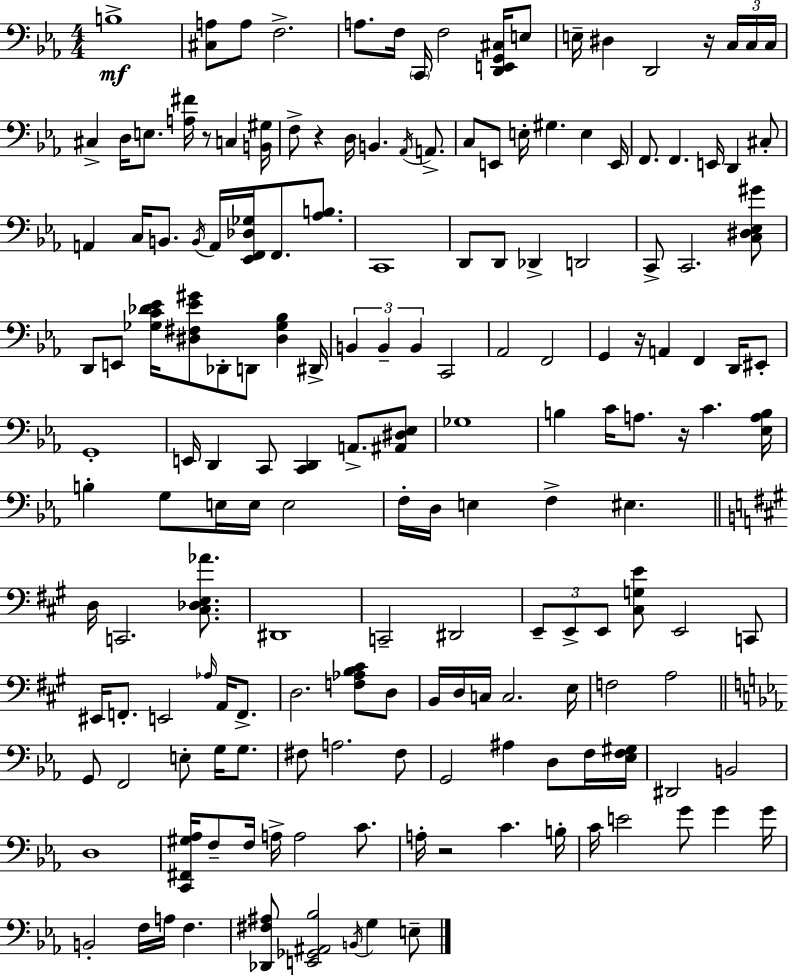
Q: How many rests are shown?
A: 6